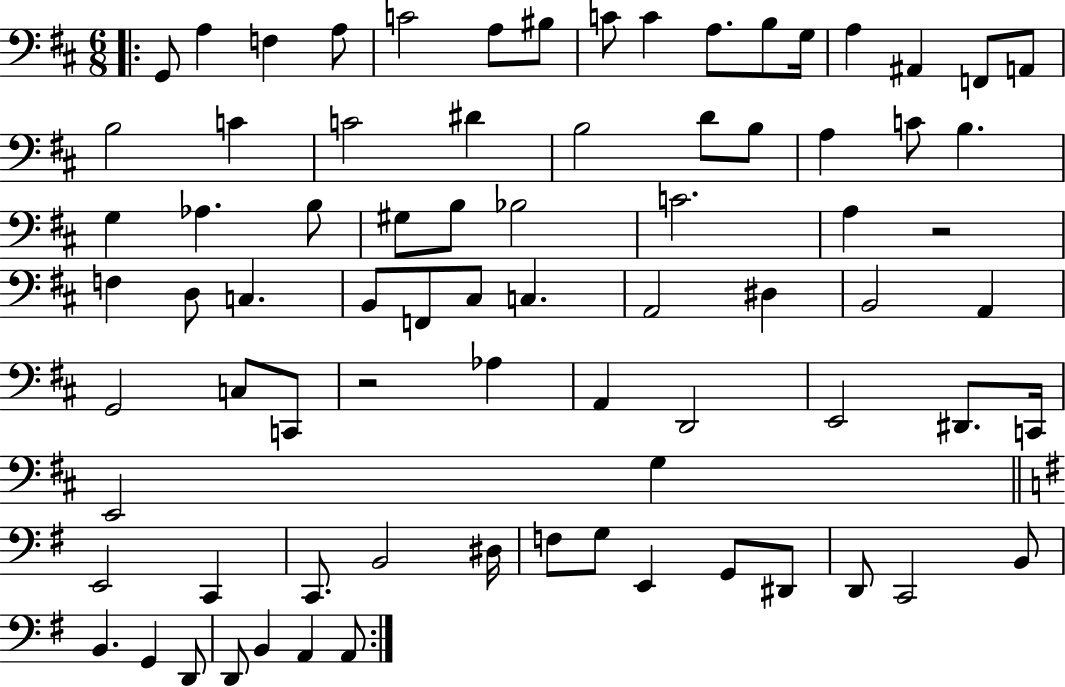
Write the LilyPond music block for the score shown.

{
  \clef bass
  \numericTimeSignature
  \time 6/8
  \key d \major
  \repeat volta 2 { \bar ".|:" g,8 a4 f4 a8 | c'2 a8 bis8 | c'8 c'4 a8. b8 g16 | a4 ais,4 f,8 a,8 | \break b2 c'4 | c'2 dis'4 | b2 d'8 b8 | a4 c'8 b4. | \break g4 aes4. b8 | gis8 b8 bes2 | c'2. | a4 r2 | \break f4 d8 c4. | b,8 f,8 cis8 c4. | a,2 dis4 | b,2 a,4 | \break g,2 c8 c,8 | r2 aes4 | a,4 d,2 | e,2 dis,8. c,16 | \break e,2 g4 | \bar "||" \break \key e \minor e,2 c,4 | c,8. b,2 dis16 | f8 g8 e,4 g,8 dis,8 | d,8 c,2 b,8 | \break b,4. g,4 d,8 | d,8 b,4 a,4 a,8 | }
}